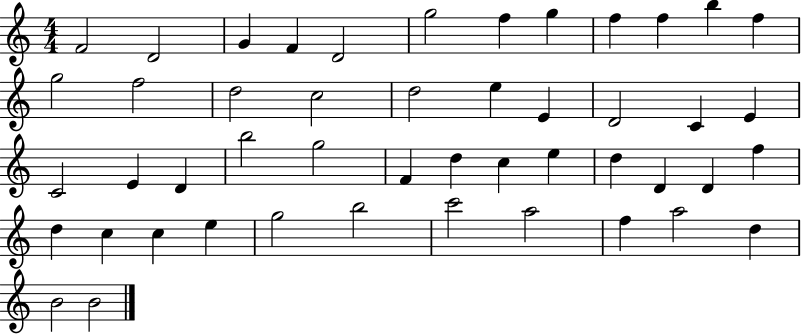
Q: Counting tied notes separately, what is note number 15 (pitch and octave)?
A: D5